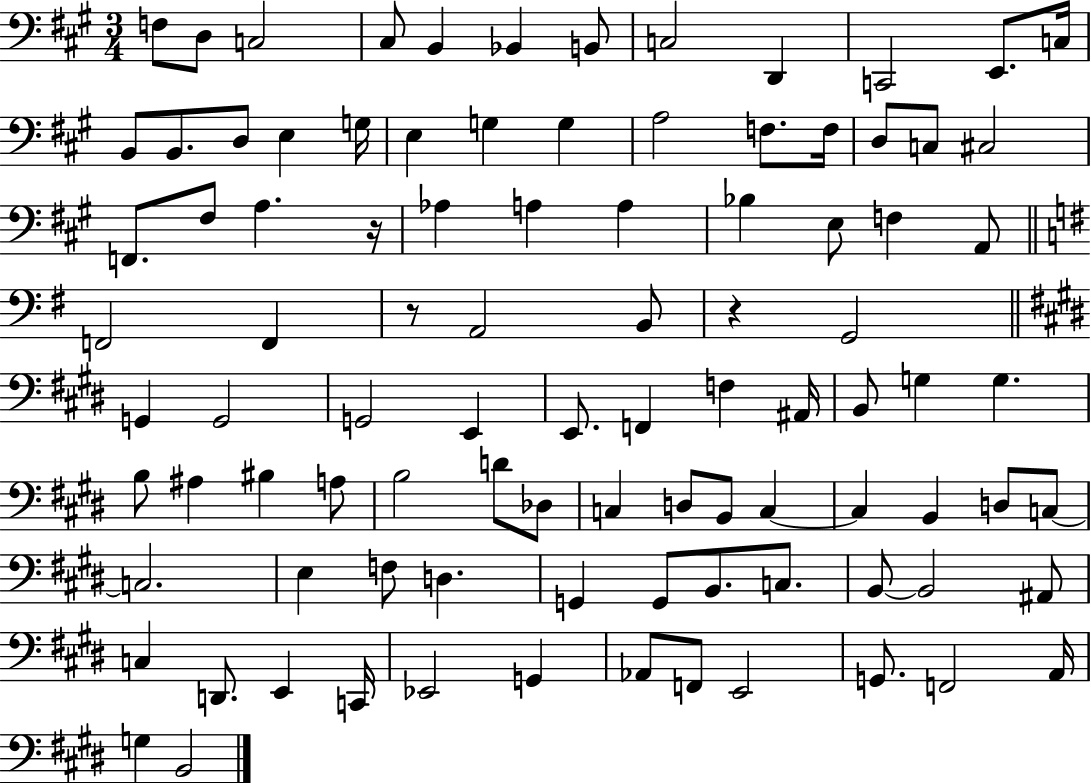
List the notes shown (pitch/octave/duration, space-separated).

F3/e D3/e C3/h C#3/e B2/q Bb2/q B2/e C3/h D2/q C2/h E2/e. C3/s B2/e B2/e. D3/e E3/q G3/s E3/q G3/q G3/q A3/h F3/e. F3/s D3/e C3/e C#3/h F2/e. F#3/e A3/q. R/s Ab3/q A3/q A3/q Bb3/q E3/e F3/q A2/e F2/h F2/q R/e A2/h B2/e R/q G2/h G2/q G2/h G2/h E2/q E2/e. F2/q F3/q A#2/s B2/e G3/q G3/q. B3/e A#3/q B#3/q A3/e B3/h D4/e Db3/e C3/q D3/e B2/e C3/q C3/q B2/q D3/e C3/e C3/h. E3/q F3/e D3/q. G2/q G2/e B2/e. C3/e. B2/e B2/h A#2/e C3/q D2/e. E2/q C2/s Eb2/h G2/q Ab2/e F2/e E2/h G2/e. F2/h A2/s G3/q B2/h